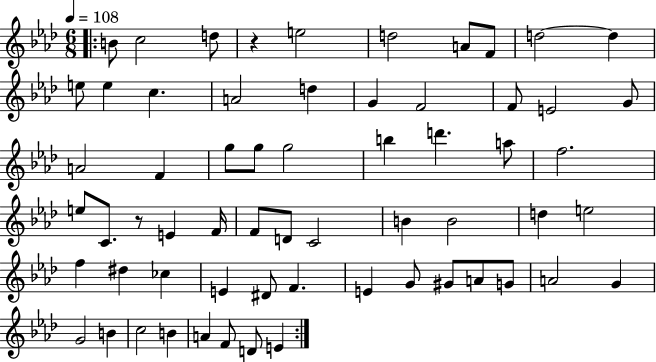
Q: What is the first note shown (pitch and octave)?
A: B4